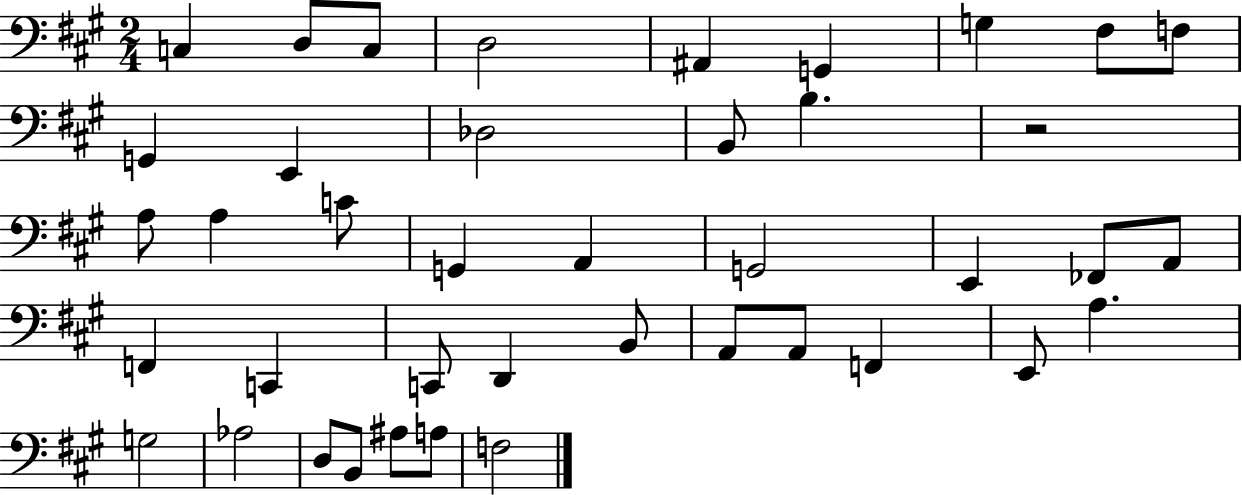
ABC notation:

X:1
T:
M:2/4
L:1/8
K:A clef=bass
=C,2 D, =C, | D,4 | ^A,,2 =G,,2 | =G,2 F, =F, |
=G,,2 E,,2 | _D,4 | B,, B,3 | z4 |
A, A,2 =C | =G,,2 A,,2 | =G,,4 | E,,2 _F,, A,, |
=F,,2 =C,,2 | =C,, D,,2 B,, | A,, A,, =F,,2 | E,, A,3 |
=G,4 | _A,4 | D, B,, ^A, =A, | =F,4 |]